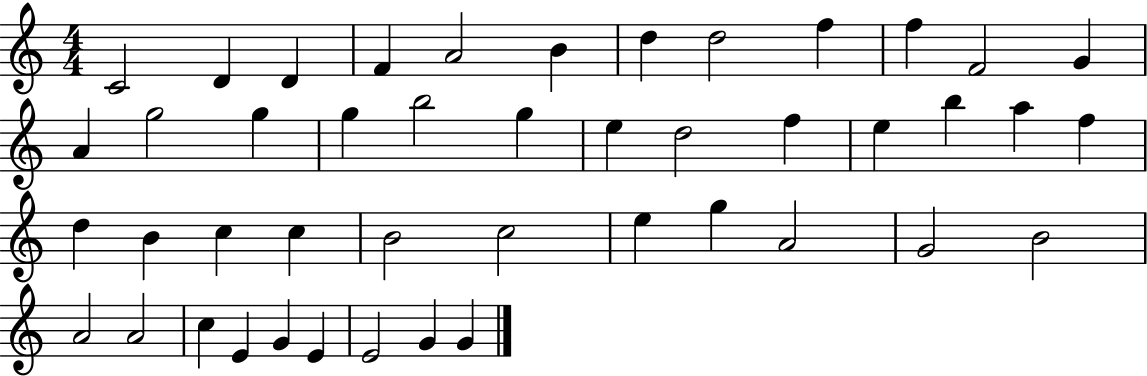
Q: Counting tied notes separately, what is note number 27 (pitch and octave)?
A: B4